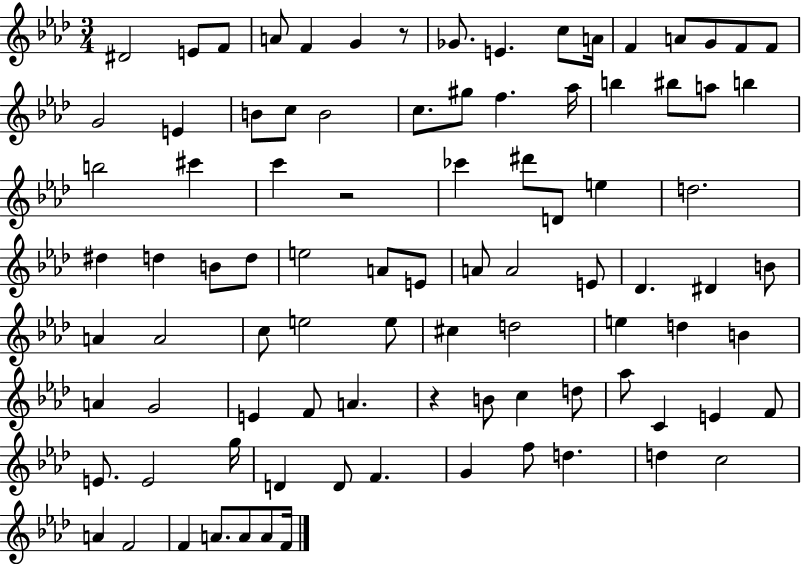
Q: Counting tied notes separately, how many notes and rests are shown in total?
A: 92